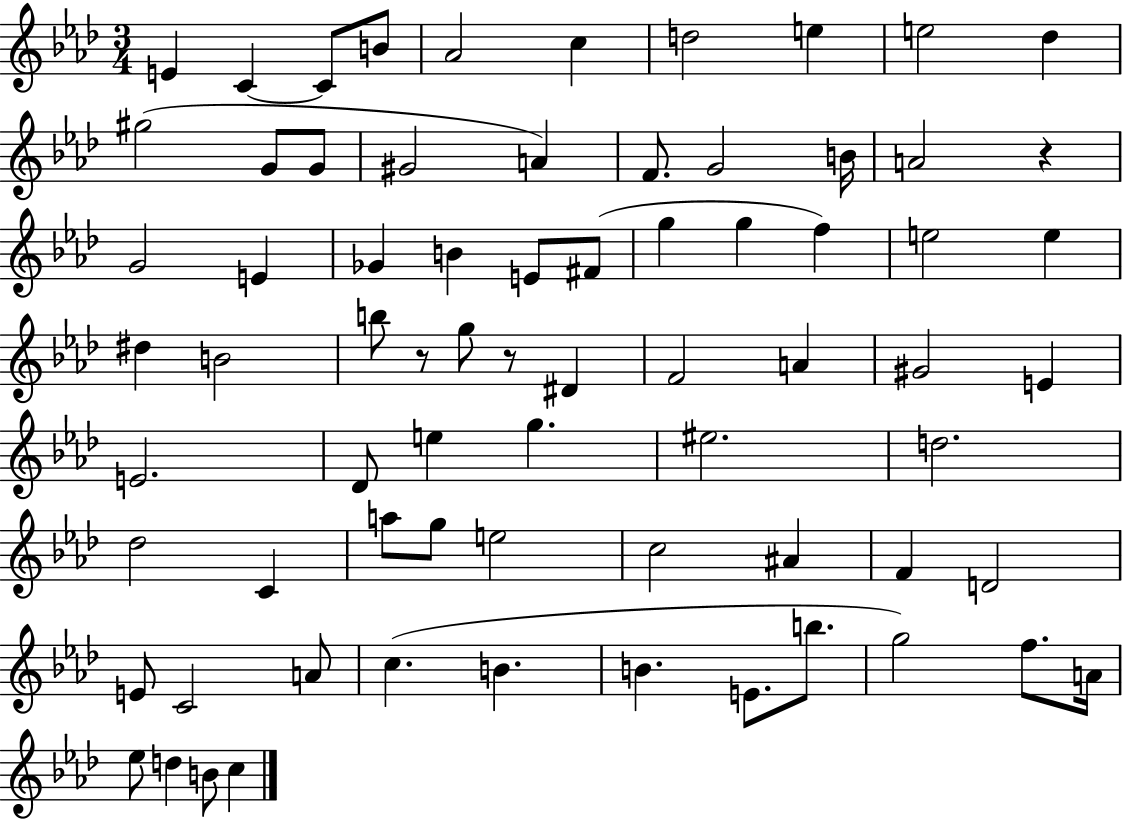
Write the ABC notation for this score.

X:1
T:
M:3/4
L:1/8
K:Ab
=E2 C2- C =B | A4 c2 | =d4 =e2 | =e4 d2 |
(^g4 =G =G | ^G4 =A2) | F3/2 G4 =B/2 | =A4 z2 |
G4 =E2 | _G2 =B2 =E (^F | g2 g2 f2) | =e4 =e2 |
^d2 =B4 | =b z g z ^D2 | F4 =A2 | ^G4 =E2 |
=E6 | D =e2 g3 | ^e6 | =d6 |
d4 C2 | =a g =e4 | c4 ^A2 | F2 =D4 |
=E C4 =A | (c3 =B3 | =B3 =E3/2 =b3/2 | g4) f3/2 =A/2 |
e =d2 =B c2 |]